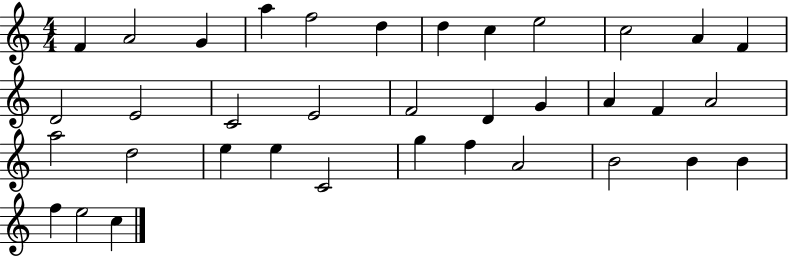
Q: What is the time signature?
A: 4/4